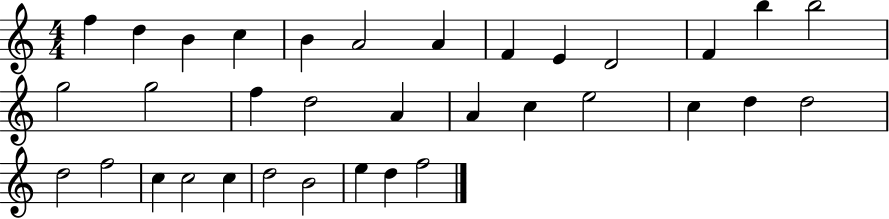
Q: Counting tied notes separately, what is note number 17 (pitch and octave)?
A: D5